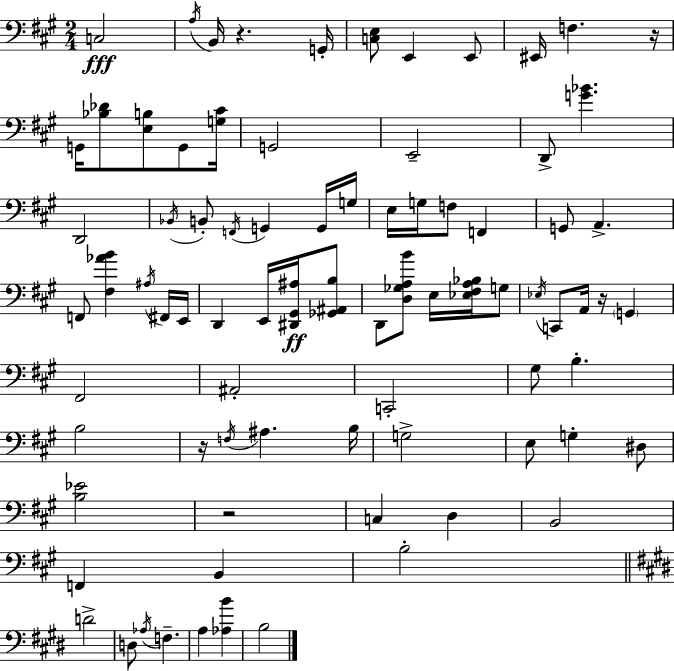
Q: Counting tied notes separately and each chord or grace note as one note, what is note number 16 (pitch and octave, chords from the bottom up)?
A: E2